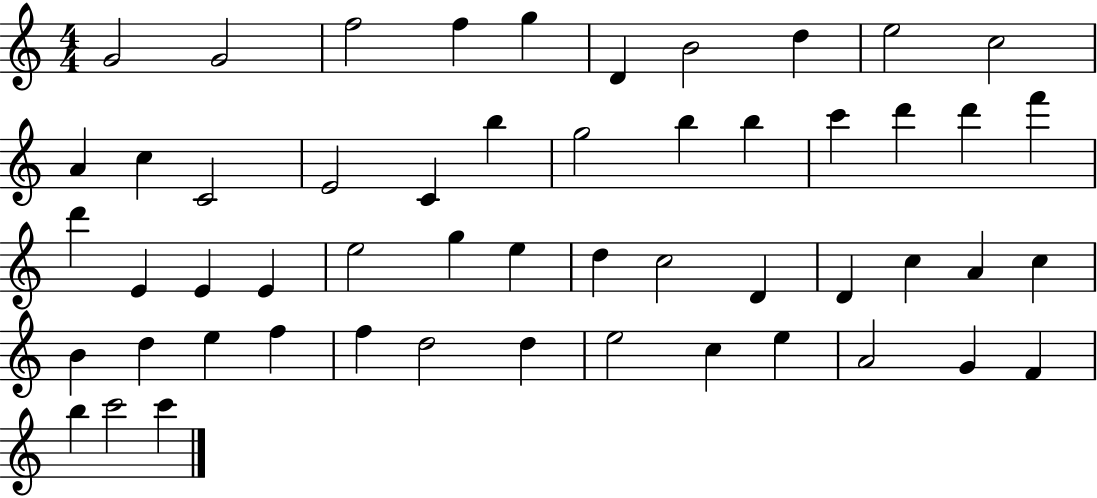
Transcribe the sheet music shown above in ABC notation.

X:1
T:
M:4/4
L:1/8
K:C
G4 G4 | f4 f2 g2 | D2 B4 d2 | e4 c4 |
A2 c2 C4 | E4 C2 b2 | g4 b2 b2 | c'2 d'2 d'2 f'2 |
d'2 E2 E2 E2 | e4 g2 e2 | d2 c4 D2 | D2 c2 A2 c2 |
B2 d2 e2 f2 | f2 d4 d2 | e4 c2 e2 | A4 G2 F2 |
b2 c'4 c'2 |]